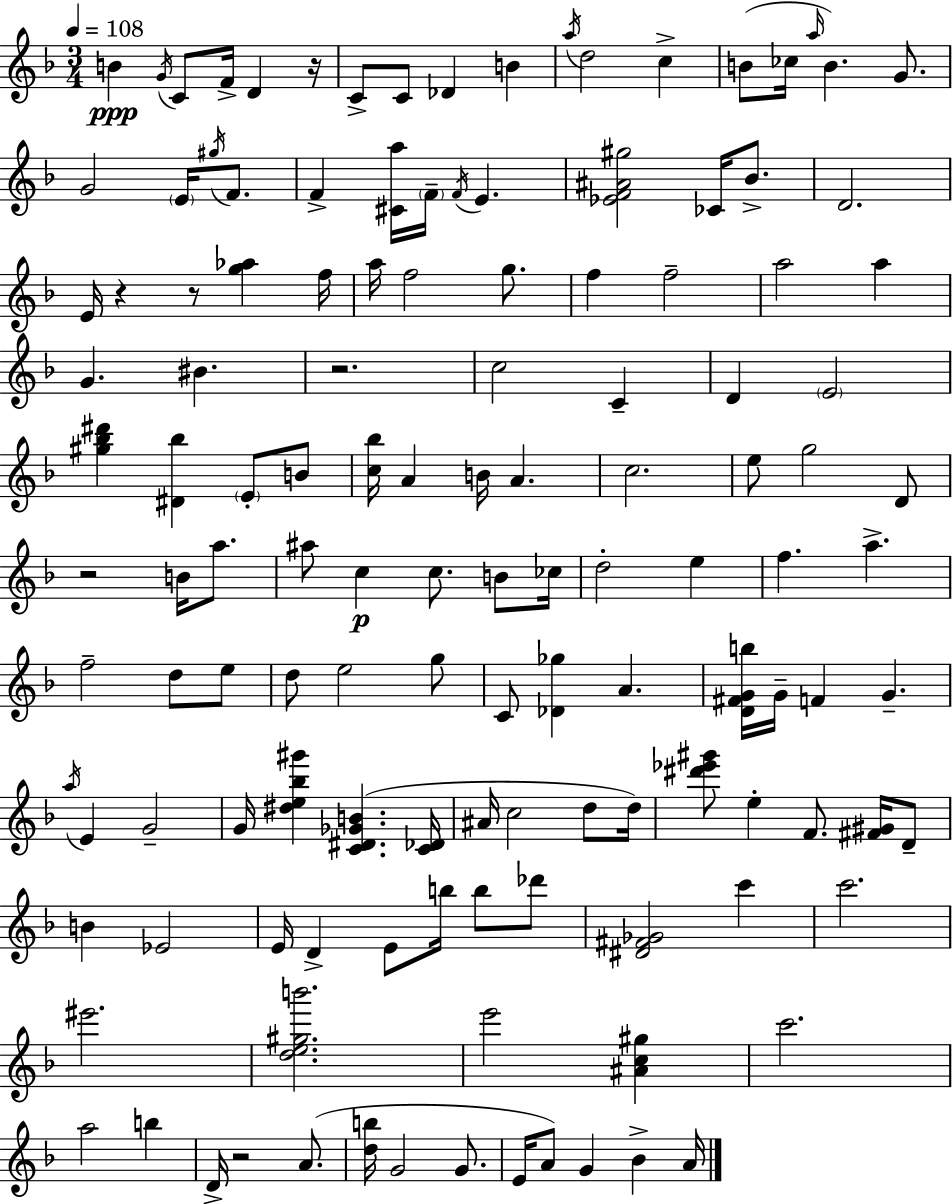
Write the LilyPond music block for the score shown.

{
  \clef treble
  \numericTimeSignature
  \time 3/4
  \key f \major
  \tempo 4 = 108
  b'4\ppp \acciaccatura { g'16 } c'8 f'16-> d'4 r16 | c'8-> c'8 des'4 b'4 | \acciaccatura { a''16 } d''2 c''4-> | b'8( ces''16 \grace { a''16 }) b'4. g'8. | \break g'2 \parenthesize e'16 \acciaccatura { gis''16 } f'8. | f'4-> <cis' a''>16 \parenthesize f'16-- \acciaccatura { f'16 } e'4. | <ees' f' ais' gis''>2 ces'16 bes'8.-> | d'2. | \break e'16 r4 r8 <g'' aes''>4 f''16 | a''16 f''2 g''8. | f''4 f''2-- | a''2 a''4 | \break g'4. bis'4. | r2. | c''2 c'4-- | d'4 \parenthesize e'2 | \break <gis'' bes'' dis'''>4 <dis' bes''>4 \parenthesize e'8-. b'8 | <c'' bes''>16 a'4 b'16 a'4. | c''2. | e''8 g''2 d'8 | \break r2 b'16 a''8. | ais''8 c''4\p c''8. b'8 ces''16 | d''2-. e''4 | f''4. a''4.-> | \break f''2-- d''8 e''8 | d''8 e''2 g''8 | c'8 <des' ges''>4 a'4. | <d' fis' g' b''>16 g'16-- f'4 g'4.-- | \break \acciaccatura { a''16 } e'4 g'2-- | g'16 <dis'' e'' bes'' gis'''>4 <c' dis' ges' b'>4.( <c' des'>16 | ais'16 c''2 d''8 d''16) | <dis''' ees''' gis'''>8 e''4-. f'8. <fis' gis'>16 d'8-- | \break b'4 ees'2 | e'16 d'4-> e'8 b''16 b''8 des'''8 | <dis' fis' ges'>2 c'''4 | c'''2. | \break eis'''2. | <d'' e'' gis'' b'''>2. | e'''2 <ais' c'' gis''>4 | c'''2. | \break a''2 b''4 | d'16-> r2 a'8.( | <d'' b''>16 g'2 g'8. | e'16 a'8) g'4 bes'4-> a'16 | \break \bar "|."
}